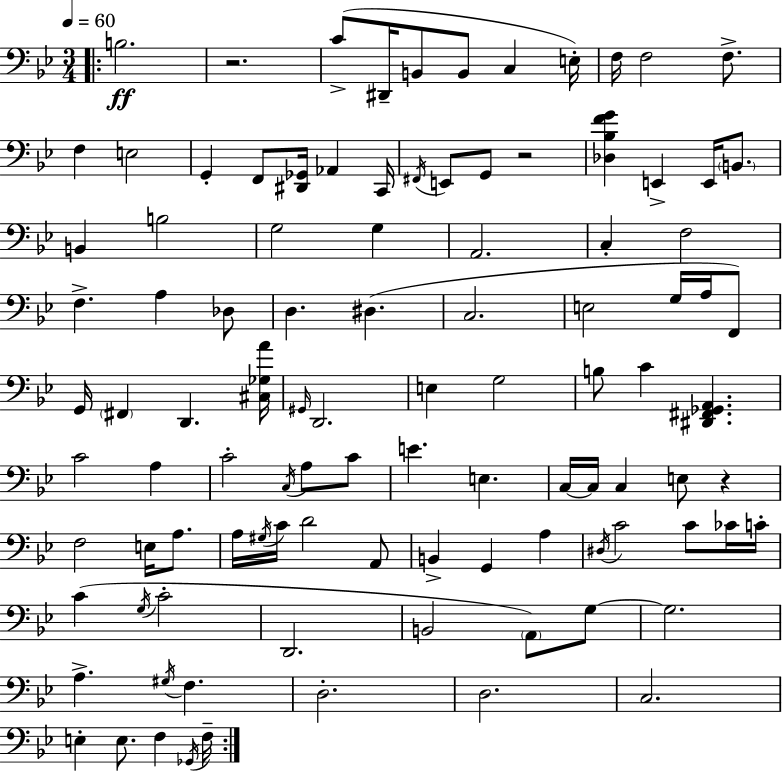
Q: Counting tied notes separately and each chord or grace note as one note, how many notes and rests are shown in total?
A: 102